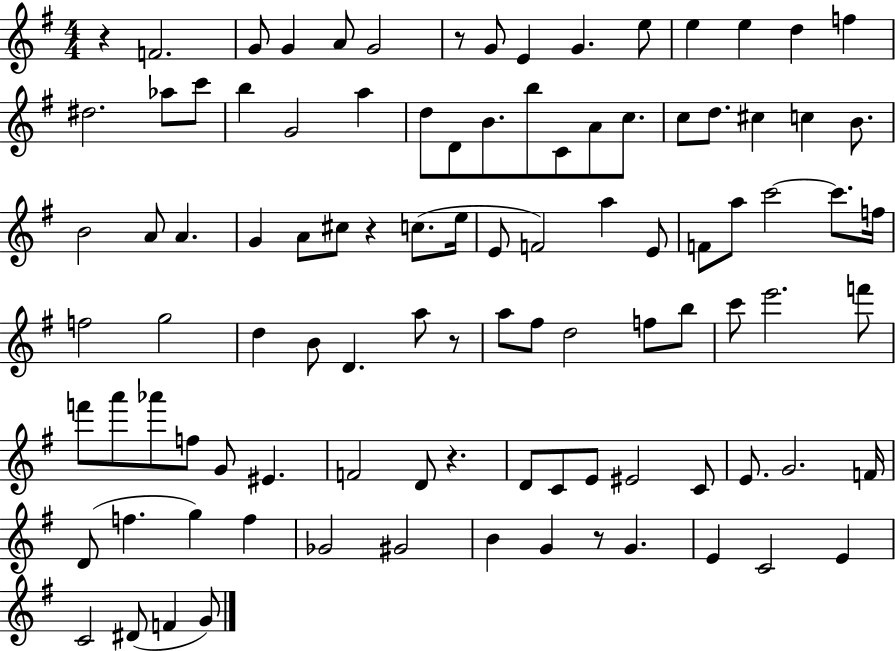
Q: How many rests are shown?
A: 6